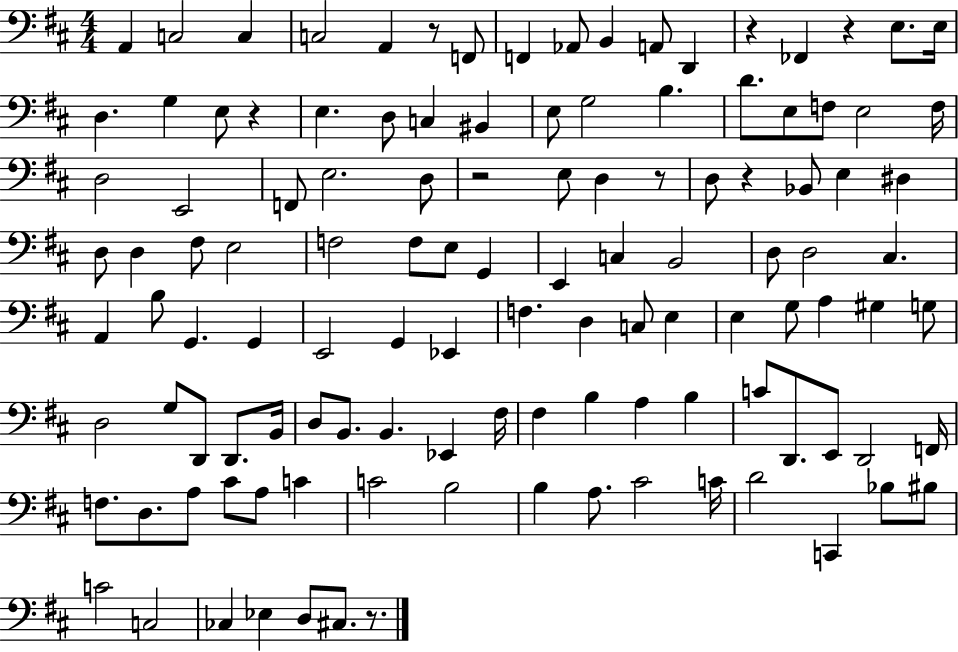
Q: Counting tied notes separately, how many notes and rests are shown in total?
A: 119